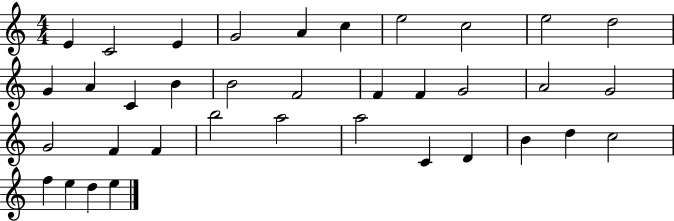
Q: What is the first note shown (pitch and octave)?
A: E4